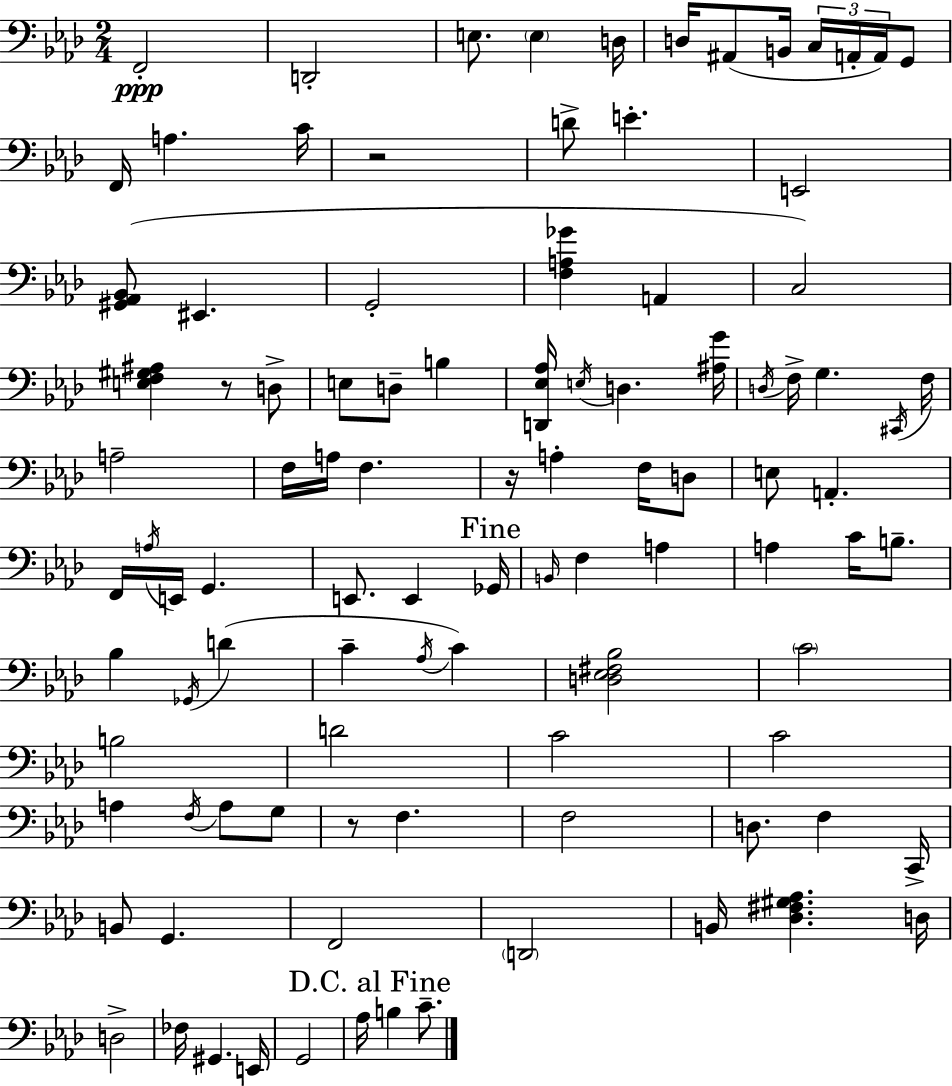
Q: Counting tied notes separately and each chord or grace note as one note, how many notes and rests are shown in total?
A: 100